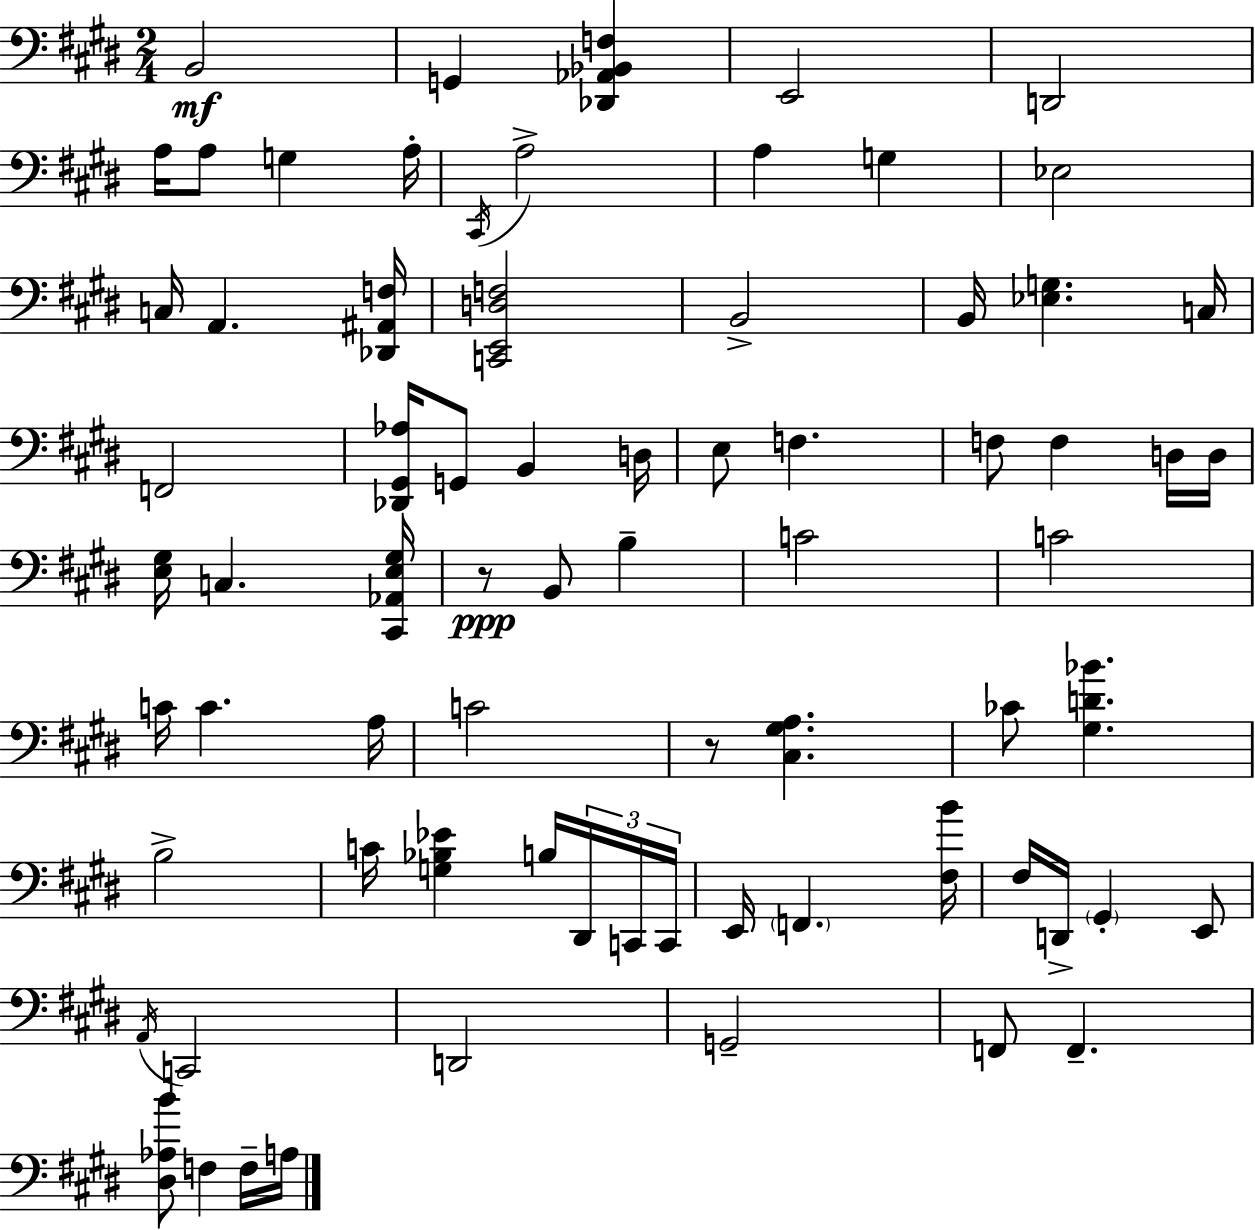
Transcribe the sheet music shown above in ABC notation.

X:1
T:
M:2/4
L:1/8
K:E clef=bass
!mf!B,,4 | =G,,2 [_D,,_A,,_B,,=F,]2 | E,,4 | =D,,4 |
A,/2 A, =G,2 .A,/2 | {/C,,/2} !accent!A,4 | A,2 =G,2 | _E,4 |
=C,/2 A,,3 [_D,,^A,,=F,]/2 | [=C,,E,,=D,=F,]4 | !accent!B,,4 | B,,/2 [_E,=G,]3 =C,/2 |
=F,,4 | [_D,,G,,_A,]/2 =G,, B,,2 =D,/2 | E, =F,3 | =F, =F,2 =D,/2 =D,/2 |
[E,G,]/2 =C,3 [^C,,_A,,E,G,]/2 | !ppp!z B,, !tenuto!B,2 | =C4 | =C4 |
=C/2 =C3 A,/2 | =C4 | z [C,G,A,]3 | _C [G,=D_B]3 |
!accent!B,4 | =C/2 [=G,_B,_E]2 =B,/2 (3D,,/2 =C,,/2 =C,,/2 | E,,/2 =F,,3 [^F,B]/2 | F,/2 !accent!=D,,/2 .G,,2 E,, |
{/A,,/2} =C,,4 | =D,,4 | !tenuto!=G,,4 | =F,, !tenuto!=F,,3 |
[D,_A,B] =F,2 !tenuto!=F,/2 =A,/2 |]